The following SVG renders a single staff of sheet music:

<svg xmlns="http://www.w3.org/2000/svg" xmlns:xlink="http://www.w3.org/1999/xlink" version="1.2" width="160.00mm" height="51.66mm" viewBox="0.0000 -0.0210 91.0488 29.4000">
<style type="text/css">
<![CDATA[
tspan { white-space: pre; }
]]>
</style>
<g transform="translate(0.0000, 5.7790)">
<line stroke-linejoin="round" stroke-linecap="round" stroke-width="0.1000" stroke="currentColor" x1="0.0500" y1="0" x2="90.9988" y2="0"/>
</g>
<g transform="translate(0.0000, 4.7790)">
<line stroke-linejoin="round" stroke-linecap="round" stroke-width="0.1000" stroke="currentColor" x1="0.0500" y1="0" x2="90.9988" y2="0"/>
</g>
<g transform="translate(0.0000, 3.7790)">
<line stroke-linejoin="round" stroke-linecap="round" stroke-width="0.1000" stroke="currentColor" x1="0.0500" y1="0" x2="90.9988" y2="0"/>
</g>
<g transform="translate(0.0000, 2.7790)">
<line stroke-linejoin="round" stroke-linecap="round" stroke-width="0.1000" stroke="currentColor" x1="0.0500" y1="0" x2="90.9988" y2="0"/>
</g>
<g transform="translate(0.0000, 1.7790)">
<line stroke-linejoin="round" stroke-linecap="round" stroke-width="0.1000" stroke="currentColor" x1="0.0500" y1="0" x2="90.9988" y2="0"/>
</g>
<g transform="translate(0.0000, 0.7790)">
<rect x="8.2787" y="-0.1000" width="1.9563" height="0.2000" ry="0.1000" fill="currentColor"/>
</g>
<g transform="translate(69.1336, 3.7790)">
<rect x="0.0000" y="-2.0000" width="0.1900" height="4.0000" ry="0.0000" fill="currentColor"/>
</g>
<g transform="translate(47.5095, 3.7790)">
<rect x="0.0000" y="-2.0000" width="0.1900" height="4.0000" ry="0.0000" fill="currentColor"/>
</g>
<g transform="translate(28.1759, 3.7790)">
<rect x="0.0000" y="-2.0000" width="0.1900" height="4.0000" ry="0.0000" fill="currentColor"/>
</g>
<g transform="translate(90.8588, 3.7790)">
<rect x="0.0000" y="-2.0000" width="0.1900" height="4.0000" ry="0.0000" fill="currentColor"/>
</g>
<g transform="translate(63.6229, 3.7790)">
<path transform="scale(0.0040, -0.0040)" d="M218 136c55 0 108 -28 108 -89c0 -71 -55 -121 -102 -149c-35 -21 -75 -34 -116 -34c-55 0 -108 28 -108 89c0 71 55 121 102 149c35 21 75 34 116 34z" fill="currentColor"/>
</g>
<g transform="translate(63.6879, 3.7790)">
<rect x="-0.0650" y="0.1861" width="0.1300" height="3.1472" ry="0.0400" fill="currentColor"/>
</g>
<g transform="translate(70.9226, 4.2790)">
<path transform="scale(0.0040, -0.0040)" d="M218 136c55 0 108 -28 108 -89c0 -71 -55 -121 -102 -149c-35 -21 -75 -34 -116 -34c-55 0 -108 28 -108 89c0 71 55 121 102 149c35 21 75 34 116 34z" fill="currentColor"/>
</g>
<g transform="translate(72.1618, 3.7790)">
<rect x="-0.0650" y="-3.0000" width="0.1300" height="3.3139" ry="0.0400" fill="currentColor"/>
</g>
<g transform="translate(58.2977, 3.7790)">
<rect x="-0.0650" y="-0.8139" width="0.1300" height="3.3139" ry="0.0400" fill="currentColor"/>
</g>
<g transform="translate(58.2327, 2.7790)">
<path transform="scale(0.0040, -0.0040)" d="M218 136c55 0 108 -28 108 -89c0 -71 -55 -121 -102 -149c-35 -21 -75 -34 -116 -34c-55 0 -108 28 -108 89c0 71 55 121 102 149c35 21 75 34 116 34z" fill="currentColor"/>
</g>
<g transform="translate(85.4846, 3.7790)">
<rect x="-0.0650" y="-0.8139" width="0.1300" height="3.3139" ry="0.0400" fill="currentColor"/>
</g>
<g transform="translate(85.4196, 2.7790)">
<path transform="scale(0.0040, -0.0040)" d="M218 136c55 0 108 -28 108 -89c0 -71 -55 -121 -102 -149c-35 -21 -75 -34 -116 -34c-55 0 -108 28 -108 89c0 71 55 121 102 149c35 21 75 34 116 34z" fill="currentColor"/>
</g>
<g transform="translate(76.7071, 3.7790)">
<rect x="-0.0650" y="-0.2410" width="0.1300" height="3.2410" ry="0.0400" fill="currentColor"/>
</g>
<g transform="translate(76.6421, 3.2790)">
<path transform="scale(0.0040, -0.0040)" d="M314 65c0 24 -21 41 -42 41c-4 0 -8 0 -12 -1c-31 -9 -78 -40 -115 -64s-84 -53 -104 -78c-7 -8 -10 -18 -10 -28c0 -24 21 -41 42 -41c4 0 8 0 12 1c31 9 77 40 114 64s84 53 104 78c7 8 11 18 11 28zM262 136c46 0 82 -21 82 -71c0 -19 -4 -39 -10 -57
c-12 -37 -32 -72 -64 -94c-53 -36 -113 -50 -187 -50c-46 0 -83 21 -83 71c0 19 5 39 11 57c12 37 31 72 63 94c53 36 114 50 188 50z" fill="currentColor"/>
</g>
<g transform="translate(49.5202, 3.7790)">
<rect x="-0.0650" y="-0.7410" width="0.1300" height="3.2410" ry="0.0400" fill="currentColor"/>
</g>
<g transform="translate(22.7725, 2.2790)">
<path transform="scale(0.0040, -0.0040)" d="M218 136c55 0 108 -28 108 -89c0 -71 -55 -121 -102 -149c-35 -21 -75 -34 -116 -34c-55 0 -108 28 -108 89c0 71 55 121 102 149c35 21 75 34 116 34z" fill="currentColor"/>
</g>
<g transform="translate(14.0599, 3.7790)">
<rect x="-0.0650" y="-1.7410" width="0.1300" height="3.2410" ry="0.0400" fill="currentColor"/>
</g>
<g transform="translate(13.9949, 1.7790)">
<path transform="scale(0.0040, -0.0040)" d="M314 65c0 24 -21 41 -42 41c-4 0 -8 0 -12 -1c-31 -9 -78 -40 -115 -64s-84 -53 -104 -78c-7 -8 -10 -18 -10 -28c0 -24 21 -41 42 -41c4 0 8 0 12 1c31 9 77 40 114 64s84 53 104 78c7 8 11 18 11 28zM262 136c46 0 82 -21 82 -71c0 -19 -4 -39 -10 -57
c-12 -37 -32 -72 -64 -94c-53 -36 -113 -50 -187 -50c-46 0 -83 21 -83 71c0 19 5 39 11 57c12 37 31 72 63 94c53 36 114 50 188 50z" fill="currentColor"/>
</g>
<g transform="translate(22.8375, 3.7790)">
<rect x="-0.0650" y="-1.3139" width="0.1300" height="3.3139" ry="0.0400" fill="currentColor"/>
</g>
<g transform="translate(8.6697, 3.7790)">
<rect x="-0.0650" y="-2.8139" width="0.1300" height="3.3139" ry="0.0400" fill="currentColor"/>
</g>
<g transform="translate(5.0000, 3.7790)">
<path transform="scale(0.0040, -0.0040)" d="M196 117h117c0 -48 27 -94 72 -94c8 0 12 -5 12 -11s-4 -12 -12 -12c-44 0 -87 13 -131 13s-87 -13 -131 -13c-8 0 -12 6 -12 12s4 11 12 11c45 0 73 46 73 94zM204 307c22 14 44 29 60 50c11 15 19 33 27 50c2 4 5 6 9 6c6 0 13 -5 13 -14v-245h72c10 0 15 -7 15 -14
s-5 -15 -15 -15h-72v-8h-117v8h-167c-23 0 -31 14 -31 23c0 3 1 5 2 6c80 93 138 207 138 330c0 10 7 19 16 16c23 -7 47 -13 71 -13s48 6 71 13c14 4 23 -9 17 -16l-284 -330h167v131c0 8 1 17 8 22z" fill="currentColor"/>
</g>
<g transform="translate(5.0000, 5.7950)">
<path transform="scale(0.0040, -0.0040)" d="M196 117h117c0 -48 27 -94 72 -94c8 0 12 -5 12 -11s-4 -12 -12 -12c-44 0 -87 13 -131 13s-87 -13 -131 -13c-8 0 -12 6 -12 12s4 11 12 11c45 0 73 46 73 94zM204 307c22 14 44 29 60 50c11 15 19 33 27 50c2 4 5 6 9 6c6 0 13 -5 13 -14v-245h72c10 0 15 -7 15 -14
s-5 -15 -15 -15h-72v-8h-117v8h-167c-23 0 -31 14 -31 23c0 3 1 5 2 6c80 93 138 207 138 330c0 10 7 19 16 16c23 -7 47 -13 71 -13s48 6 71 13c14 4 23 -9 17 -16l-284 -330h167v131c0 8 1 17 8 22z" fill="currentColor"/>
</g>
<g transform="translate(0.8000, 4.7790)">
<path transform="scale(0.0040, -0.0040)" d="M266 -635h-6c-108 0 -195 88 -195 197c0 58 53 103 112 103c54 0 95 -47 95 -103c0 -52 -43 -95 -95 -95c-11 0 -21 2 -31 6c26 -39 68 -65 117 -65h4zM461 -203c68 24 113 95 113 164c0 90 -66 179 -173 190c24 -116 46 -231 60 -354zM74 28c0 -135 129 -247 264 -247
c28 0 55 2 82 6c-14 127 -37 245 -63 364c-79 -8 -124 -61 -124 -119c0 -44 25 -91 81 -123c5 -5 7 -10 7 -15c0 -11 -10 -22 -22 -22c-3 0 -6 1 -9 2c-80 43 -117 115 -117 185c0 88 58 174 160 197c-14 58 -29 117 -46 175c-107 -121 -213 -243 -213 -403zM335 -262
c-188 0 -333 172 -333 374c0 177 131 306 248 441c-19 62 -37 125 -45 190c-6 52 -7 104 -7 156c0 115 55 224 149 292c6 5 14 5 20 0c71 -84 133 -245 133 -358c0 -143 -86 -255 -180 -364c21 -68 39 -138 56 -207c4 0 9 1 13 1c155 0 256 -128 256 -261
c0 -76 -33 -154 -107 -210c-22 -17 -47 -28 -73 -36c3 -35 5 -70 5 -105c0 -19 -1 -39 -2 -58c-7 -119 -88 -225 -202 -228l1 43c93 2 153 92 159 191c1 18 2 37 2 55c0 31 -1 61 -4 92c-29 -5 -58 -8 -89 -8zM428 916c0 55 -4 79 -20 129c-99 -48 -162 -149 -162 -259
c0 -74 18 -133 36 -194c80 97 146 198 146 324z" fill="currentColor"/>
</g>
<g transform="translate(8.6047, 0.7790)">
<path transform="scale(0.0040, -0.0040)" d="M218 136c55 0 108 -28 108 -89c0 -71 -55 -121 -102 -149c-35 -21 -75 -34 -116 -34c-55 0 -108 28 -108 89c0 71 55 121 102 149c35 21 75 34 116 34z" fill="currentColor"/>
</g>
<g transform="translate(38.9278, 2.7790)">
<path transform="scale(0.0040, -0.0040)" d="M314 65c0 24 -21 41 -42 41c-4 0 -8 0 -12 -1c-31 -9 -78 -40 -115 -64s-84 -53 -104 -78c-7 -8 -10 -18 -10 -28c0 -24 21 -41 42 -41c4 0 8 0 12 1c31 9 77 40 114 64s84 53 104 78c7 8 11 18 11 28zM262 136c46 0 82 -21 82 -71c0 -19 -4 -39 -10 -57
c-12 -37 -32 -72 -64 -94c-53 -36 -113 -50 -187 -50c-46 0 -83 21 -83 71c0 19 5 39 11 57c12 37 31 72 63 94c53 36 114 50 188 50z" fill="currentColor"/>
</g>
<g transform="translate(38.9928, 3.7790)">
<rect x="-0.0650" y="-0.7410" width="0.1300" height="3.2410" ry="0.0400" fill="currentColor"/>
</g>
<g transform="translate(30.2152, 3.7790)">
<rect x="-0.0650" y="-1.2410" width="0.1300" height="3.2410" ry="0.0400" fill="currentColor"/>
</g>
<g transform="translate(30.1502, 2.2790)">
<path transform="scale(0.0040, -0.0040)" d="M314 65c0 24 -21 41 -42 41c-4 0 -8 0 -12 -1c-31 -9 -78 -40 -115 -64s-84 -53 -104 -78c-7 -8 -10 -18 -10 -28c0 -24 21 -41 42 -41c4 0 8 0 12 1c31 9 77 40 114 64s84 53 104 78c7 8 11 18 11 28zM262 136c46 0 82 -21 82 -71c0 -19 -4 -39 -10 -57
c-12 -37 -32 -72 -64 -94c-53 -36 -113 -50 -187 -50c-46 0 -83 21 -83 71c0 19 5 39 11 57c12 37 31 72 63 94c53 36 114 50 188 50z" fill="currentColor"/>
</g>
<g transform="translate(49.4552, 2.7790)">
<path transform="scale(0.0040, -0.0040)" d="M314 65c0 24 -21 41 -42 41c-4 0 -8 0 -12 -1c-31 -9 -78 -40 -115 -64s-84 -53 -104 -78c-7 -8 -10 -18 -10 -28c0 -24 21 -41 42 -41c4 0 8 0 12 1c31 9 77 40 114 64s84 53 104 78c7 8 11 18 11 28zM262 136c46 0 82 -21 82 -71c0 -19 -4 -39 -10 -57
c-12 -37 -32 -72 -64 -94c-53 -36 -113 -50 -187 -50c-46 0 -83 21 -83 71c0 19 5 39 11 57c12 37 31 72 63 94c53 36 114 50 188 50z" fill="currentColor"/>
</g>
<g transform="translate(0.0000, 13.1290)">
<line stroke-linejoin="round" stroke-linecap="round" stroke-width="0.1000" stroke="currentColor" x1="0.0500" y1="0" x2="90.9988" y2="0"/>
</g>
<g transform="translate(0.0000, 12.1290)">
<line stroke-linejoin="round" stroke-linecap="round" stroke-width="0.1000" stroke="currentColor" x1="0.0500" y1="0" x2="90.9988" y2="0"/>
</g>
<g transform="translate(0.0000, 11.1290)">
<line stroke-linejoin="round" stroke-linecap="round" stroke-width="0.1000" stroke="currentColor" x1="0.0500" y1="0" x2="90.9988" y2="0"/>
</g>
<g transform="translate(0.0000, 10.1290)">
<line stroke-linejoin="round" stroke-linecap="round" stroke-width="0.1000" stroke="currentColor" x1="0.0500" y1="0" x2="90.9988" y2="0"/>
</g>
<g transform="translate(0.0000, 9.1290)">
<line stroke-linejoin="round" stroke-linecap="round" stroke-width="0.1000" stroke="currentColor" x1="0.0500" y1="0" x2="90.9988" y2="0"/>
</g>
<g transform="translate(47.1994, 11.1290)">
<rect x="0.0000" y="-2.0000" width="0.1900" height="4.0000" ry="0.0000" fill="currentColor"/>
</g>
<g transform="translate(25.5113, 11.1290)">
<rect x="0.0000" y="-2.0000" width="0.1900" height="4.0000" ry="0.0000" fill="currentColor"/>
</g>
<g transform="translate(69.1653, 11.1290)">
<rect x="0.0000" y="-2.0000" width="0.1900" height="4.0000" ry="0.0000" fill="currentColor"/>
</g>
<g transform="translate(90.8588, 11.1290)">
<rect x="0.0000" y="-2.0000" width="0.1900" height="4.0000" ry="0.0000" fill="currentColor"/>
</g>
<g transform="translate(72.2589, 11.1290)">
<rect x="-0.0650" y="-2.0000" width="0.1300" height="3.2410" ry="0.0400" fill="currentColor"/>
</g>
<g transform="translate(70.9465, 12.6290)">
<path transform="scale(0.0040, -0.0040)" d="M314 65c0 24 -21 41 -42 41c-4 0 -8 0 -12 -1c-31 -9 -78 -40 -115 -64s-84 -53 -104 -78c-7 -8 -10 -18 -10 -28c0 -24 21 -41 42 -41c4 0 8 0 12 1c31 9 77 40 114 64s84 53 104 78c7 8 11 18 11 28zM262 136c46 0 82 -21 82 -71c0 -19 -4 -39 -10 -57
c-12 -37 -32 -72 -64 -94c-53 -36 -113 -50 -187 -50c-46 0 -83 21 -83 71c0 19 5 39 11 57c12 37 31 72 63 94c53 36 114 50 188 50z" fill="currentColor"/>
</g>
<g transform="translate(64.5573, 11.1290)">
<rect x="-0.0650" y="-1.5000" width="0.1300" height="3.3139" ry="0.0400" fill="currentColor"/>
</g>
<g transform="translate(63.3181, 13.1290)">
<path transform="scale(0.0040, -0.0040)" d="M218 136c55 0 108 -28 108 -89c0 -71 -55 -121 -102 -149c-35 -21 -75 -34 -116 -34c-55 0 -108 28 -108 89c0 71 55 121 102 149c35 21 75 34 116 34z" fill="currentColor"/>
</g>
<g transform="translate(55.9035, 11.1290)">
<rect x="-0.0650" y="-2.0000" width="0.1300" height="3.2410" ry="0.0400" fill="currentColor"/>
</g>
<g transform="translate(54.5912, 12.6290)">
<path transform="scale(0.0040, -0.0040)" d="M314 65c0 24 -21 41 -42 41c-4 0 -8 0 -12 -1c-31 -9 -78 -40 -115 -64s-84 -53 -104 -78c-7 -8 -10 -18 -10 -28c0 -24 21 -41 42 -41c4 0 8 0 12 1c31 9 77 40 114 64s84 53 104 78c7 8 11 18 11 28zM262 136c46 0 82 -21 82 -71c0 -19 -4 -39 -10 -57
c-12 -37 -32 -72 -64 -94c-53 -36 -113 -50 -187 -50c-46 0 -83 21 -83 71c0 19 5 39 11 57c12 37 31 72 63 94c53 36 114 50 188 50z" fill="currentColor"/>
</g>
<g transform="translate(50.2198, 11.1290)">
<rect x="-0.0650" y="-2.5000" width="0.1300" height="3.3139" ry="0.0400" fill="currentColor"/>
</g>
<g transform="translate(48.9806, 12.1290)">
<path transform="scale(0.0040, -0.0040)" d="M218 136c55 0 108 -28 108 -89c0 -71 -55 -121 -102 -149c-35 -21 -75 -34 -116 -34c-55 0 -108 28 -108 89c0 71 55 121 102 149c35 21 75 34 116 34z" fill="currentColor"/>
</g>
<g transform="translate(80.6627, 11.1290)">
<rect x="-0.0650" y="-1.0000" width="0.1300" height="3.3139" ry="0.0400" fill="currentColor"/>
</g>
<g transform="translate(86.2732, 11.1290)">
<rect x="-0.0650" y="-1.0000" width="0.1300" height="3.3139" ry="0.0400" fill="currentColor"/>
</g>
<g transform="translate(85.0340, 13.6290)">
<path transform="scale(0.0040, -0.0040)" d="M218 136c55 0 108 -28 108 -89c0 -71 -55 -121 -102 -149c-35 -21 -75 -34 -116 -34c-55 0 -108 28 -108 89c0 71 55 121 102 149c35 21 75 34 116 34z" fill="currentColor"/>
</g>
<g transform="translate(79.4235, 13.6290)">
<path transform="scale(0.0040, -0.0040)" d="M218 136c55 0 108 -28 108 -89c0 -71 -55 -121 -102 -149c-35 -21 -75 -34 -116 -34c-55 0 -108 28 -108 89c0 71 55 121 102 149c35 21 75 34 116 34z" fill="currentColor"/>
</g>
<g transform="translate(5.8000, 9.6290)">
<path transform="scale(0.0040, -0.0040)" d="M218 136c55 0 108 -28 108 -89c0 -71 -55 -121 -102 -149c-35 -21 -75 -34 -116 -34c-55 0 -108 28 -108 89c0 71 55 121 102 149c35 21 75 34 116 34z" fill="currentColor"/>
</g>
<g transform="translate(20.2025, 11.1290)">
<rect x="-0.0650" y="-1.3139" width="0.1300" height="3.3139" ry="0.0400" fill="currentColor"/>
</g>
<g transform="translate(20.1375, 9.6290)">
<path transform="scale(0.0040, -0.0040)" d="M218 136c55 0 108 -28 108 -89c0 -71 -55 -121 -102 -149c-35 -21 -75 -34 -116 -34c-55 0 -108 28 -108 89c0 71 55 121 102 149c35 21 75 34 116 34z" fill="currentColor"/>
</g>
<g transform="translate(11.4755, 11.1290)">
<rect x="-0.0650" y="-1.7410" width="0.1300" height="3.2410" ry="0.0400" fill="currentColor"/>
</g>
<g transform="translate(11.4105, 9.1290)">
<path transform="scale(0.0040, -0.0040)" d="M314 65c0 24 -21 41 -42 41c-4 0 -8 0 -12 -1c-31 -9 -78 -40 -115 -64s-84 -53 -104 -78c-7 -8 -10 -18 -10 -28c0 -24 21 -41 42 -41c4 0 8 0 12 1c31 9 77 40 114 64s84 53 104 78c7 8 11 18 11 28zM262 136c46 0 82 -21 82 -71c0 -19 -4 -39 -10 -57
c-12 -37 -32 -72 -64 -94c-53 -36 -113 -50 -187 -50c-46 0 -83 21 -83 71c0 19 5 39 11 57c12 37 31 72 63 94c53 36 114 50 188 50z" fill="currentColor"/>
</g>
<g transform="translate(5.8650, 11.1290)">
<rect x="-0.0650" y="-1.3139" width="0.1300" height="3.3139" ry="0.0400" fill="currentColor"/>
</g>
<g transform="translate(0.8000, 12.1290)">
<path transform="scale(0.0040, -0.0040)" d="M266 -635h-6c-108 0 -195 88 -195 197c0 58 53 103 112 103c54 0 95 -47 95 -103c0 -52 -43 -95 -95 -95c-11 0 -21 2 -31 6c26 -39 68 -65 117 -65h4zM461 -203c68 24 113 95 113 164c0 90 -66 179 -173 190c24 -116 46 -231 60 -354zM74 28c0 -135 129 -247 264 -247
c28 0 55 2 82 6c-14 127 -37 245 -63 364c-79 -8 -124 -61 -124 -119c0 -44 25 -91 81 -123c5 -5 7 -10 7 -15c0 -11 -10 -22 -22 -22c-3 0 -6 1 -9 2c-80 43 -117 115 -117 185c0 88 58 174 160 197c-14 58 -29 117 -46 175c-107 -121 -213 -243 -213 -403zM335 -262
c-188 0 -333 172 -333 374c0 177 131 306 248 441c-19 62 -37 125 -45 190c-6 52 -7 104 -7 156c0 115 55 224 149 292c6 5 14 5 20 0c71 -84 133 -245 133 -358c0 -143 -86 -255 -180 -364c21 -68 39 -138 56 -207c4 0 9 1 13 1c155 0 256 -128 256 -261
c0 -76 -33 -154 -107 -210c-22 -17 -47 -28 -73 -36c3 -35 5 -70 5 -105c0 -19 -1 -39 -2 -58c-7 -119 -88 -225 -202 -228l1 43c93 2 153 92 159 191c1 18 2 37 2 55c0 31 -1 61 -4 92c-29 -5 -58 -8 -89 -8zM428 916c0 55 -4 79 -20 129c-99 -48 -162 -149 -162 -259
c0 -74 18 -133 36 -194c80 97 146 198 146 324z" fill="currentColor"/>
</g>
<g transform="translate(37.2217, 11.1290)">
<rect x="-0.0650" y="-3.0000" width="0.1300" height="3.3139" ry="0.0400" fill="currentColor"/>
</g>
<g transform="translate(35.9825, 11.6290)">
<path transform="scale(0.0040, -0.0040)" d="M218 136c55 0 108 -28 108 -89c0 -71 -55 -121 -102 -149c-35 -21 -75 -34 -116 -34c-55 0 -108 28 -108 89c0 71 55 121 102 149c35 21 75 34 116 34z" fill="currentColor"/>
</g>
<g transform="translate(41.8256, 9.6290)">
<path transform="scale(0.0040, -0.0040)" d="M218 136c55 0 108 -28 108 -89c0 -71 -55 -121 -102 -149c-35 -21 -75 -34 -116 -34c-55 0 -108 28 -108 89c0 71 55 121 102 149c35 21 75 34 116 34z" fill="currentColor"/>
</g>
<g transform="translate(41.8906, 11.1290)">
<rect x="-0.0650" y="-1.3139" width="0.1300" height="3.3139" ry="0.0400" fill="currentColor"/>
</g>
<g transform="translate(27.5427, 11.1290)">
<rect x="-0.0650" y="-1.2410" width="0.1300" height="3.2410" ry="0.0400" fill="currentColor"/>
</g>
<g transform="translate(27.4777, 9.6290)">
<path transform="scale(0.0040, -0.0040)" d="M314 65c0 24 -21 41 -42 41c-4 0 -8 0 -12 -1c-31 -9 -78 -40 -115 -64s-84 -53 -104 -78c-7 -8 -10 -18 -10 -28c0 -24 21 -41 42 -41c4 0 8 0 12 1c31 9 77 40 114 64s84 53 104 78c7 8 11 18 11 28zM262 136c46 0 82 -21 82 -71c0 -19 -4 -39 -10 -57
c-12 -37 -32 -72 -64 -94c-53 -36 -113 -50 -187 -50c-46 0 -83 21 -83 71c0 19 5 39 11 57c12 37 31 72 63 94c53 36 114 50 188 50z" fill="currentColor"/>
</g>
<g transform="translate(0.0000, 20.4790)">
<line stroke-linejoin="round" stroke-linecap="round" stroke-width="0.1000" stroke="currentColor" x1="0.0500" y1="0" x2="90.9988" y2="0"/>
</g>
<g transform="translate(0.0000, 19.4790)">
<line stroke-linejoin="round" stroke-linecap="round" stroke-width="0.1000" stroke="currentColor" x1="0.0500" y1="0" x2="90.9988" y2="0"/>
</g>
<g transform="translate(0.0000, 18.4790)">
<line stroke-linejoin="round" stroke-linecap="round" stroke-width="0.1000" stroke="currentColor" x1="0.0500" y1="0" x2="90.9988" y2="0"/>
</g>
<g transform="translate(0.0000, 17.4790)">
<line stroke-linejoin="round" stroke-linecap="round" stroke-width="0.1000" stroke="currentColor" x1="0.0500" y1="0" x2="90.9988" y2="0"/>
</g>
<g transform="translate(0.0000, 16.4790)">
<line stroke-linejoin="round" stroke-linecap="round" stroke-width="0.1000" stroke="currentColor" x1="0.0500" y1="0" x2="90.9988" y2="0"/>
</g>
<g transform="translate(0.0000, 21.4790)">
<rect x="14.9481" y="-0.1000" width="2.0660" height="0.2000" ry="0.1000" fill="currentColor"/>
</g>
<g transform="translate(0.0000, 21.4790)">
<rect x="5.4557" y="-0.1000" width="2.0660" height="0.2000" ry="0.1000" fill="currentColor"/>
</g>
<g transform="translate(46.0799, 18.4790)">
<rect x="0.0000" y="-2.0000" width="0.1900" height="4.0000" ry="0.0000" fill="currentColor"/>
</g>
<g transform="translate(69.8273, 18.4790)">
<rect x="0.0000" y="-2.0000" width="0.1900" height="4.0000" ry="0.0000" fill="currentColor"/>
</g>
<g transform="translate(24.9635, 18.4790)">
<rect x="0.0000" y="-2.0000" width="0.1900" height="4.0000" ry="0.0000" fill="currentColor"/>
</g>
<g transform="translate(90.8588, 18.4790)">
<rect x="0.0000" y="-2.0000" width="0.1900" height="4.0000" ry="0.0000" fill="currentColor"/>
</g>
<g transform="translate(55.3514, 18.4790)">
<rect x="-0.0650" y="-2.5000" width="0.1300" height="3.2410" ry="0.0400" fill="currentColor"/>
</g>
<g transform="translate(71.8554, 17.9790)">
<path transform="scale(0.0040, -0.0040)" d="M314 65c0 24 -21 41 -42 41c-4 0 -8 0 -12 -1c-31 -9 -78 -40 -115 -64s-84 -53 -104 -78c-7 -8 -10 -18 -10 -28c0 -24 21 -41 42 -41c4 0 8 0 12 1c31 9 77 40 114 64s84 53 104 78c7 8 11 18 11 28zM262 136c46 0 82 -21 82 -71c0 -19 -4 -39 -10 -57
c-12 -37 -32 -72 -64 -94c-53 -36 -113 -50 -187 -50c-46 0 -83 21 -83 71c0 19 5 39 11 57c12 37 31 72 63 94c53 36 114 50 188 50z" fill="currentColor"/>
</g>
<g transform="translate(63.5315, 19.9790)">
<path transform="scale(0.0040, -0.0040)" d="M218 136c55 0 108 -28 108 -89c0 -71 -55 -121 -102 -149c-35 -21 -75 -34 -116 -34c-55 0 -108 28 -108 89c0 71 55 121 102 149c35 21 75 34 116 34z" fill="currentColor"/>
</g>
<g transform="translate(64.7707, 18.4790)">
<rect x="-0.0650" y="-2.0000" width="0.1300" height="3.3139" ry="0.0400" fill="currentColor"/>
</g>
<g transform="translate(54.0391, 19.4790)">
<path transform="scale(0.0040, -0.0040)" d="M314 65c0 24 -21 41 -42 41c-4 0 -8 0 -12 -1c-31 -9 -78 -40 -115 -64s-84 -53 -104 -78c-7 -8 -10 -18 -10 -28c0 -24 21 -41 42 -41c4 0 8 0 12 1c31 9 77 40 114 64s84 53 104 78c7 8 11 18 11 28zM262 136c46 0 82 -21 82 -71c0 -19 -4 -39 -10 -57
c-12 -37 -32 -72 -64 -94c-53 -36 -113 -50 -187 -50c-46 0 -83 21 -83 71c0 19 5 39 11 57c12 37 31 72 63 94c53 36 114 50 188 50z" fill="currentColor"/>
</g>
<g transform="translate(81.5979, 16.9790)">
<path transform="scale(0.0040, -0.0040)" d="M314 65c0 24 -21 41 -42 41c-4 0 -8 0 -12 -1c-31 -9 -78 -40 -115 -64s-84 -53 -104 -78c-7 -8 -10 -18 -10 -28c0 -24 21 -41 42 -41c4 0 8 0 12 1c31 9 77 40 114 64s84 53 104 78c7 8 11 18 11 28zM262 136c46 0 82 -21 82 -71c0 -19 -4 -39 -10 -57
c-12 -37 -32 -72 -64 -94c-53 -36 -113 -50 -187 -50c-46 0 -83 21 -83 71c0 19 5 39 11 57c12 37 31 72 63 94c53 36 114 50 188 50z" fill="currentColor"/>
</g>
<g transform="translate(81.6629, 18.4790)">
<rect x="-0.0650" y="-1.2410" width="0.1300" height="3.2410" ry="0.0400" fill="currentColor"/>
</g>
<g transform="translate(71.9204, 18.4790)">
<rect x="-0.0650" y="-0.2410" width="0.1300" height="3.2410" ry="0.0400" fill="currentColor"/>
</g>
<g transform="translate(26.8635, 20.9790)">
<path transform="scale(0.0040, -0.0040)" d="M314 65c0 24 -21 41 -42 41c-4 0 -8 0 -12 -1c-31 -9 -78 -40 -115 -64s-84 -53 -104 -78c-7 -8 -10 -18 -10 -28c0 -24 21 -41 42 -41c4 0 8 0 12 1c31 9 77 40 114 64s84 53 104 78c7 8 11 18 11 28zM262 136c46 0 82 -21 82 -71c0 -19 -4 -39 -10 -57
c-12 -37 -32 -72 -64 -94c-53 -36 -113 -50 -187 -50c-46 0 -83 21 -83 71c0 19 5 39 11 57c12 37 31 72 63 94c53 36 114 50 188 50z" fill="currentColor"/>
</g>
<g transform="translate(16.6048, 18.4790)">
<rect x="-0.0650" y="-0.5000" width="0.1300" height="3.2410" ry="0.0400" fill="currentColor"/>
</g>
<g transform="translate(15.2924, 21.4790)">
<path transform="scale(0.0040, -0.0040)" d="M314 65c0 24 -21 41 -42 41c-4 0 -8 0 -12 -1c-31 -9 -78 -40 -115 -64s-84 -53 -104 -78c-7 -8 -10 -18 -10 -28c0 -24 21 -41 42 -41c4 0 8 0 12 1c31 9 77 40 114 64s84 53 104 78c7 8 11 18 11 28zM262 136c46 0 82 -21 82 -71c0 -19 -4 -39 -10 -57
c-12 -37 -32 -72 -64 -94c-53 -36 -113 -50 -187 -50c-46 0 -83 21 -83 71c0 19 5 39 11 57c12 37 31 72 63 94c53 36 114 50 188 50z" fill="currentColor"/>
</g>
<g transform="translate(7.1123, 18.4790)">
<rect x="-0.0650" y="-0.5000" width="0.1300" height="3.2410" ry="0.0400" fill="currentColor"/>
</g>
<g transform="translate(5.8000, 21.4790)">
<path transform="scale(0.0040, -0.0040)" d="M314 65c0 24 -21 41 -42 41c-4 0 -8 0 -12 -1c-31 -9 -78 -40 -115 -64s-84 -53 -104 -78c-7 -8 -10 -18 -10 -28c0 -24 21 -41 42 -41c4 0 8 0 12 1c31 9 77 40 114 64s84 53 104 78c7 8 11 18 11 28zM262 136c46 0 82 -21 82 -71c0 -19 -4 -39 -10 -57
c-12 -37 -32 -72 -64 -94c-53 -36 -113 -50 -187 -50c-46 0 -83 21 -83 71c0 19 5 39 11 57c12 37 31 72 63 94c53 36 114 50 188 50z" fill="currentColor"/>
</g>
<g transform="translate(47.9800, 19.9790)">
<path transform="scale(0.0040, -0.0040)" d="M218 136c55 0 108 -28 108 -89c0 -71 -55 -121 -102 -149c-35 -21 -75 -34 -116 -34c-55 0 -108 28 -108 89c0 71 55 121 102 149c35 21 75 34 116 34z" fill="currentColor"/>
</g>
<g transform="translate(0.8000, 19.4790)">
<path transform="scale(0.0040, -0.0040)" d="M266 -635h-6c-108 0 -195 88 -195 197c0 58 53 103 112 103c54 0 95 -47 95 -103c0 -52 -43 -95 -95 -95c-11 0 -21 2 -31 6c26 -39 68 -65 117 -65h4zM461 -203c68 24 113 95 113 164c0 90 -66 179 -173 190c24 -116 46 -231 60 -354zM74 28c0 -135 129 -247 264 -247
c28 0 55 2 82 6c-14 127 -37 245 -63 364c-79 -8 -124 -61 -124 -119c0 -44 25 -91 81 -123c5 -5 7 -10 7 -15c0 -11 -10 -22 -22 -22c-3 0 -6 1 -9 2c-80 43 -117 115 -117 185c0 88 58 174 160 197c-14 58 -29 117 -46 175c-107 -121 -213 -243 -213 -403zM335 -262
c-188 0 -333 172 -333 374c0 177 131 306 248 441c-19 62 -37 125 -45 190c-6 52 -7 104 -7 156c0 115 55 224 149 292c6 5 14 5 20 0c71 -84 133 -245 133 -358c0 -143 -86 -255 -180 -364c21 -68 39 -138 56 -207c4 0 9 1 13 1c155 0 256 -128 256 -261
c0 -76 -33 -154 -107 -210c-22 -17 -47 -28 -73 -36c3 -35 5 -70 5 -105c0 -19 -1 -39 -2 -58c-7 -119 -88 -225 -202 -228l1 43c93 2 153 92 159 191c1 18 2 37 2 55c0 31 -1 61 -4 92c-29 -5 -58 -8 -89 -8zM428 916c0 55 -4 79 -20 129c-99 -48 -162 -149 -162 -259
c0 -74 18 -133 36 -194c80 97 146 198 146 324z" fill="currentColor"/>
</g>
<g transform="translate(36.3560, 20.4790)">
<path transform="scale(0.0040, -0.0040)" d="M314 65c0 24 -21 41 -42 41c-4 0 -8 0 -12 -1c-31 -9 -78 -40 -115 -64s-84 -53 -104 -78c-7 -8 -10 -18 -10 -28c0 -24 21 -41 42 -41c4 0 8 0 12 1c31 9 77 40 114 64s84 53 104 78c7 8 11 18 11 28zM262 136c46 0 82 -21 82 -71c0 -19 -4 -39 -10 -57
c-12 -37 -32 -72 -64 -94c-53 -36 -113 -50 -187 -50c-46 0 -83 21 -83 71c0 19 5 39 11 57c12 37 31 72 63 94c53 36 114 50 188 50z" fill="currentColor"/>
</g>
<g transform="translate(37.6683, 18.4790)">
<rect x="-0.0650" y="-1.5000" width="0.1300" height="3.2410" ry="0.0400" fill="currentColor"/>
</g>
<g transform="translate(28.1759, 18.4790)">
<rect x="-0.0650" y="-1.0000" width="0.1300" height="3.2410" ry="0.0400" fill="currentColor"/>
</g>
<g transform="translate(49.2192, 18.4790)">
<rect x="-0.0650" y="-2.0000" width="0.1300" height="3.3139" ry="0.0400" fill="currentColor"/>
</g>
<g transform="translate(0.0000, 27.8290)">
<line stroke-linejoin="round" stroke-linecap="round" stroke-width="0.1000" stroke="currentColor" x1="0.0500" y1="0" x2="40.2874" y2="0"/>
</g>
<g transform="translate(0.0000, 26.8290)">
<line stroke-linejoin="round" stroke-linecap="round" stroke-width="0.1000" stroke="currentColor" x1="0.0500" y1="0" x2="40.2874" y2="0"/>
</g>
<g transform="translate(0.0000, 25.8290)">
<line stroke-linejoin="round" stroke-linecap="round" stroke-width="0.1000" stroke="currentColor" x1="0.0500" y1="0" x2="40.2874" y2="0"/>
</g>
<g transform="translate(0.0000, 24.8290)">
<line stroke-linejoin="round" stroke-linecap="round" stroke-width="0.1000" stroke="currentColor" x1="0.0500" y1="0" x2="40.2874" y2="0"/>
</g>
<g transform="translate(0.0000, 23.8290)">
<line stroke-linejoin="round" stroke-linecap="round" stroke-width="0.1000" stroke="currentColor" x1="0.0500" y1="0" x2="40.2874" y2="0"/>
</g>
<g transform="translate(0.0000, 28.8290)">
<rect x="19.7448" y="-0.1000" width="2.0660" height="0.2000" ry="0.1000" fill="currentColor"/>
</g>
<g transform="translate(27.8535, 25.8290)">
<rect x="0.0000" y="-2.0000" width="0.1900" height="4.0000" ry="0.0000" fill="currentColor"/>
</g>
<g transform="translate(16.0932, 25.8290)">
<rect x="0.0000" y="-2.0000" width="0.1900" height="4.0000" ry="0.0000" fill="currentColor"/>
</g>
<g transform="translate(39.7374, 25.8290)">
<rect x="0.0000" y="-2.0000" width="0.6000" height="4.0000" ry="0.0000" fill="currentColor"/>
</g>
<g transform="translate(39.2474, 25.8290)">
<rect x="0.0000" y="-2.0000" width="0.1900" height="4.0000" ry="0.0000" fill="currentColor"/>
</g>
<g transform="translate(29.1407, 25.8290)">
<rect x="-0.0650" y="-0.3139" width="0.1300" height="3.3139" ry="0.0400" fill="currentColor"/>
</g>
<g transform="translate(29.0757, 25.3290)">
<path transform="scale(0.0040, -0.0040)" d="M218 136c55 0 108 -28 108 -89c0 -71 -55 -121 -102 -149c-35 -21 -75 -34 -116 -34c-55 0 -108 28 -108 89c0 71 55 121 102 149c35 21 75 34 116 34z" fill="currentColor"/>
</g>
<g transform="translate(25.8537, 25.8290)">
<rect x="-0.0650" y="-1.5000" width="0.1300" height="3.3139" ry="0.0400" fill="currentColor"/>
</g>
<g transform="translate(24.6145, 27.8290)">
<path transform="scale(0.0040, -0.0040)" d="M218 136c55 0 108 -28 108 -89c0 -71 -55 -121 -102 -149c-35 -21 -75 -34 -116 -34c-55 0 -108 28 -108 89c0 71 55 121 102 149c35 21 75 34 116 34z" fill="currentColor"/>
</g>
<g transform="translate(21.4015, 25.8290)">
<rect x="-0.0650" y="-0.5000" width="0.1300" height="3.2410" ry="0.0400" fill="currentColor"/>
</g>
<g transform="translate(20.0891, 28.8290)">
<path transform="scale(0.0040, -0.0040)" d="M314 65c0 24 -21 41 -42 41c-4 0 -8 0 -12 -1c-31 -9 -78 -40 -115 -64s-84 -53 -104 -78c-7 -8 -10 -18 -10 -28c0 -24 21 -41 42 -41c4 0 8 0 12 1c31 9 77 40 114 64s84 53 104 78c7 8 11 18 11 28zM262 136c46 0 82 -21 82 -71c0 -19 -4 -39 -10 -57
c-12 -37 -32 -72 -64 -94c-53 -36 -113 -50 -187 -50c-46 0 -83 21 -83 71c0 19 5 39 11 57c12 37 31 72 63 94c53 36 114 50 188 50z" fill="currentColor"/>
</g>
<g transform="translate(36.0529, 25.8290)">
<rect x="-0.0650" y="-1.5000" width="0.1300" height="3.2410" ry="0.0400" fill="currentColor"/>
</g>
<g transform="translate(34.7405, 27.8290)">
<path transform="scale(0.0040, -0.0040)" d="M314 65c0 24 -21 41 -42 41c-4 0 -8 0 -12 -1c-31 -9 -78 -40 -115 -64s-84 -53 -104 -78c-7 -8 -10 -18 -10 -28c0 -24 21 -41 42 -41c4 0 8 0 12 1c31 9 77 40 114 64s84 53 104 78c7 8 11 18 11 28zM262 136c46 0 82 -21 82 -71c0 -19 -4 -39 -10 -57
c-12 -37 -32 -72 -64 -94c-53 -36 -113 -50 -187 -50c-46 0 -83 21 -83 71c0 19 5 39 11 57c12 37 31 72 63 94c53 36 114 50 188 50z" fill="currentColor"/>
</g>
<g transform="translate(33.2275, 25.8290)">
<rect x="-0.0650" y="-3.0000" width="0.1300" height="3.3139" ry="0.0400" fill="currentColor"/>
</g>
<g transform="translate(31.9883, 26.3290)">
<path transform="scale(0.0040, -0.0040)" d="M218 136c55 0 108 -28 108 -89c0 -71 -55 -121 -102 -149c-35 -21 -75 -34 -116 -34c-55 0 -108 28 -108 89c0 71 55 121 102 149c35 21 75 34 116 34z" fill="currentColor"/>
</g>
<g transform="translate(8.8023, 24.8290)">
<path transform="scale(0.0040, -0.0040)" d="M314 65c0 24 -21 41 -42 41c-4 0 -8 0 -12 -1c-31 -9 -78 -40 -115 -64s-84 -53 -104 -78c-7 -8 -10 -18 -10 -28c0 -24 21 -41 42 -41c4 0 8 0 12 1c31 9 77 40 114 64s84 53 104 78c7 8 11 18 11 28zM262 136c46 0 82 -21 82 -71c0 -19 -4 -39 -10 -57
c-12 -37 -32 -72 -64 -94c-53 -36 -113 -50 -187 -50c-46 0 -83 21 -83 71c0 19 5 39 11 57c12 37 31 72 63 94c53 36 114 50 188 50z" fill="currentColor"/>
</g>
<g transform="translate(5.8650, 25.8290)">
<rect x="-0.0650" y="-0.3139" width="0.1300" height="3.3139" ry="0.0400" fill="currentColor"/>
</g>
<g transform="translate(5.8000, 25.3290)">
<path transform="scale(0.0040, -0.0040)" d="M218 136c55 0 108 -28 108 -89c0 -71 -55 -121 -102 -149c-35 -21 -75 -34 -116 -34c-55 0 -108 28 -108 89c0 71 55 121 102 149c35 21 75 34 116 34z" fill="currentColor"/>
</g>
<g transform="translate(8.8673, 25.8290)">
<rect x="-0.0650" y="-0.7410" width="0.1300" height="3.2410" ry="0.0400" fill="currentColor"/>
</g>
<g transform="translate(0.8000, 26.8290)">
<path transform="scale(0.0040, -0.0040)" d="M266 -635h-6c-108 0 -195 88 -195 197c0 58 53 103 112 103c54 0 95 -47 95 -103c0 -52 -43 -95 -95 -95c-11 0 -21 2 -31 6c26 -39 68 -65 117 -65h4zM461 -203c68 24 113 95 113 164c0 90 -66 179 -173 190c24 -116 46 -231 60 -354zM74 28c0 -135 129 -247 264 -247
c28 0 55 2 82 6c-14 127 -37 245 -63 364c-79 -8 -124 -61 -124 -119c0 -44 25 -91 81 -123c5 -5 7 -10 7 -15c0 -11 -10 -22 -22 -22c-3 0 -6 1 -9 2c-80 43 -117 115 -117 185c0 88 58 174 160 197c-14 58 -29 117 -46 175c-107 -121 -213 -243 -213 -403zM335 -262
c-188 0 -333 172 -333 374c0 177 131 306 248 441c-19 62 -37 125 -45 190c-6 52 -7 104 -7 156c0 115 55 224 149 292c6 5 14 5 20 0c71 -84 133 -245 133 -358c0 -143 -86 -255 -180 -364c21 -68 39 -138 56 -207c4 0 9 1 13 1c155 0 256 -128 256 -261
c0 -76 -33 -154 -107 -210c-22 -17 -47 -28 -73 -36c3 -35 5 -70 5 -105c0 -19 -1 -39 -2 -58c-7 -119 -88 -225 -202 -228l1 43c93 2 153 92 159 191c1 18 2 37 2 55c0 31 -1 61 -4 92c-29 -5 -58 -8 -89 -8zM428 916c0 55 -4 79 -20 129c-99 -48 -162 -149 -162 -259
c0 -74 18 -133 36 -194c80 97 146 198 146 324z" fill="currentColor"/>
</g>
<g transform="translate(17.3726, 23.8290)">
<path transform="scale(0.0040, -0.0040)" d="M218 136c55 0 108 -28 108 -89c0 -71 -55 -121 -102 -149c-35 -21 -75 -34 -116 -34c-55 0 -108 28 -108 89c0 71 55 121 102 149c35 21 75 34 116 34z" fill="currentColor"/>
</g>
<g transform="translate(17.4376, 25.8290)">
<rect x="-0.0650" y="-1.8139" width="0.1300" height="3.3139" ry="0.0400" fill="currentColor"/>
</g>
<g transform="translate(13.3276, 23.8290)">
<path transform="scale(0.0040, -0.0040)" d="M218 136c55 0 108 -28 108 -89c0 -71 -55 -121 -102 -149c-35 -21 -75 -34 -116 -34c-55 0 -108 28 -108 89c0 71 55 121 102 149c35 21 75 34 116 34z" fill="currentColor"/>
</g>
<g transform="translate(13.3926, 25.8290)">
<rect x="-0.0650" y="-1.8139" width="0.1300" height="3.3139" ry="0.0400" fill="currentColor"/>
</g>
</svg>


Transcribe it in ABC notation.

X:1
T:
M:4/4
L:1/8
K:C
a2 f4 e2 | e4 d4 | d4 d2 B2 | A2 c4 d2 |
e2 f4 e2 | e4 A2 e2 | G2 F4 E2 | F4 D2 D2 |
C4 C4 | D4 E4 | F2 G4 F2 | c4 e4 |
c2 d4 f2 | f2 C4 E2 | c2 A2 E4 |]